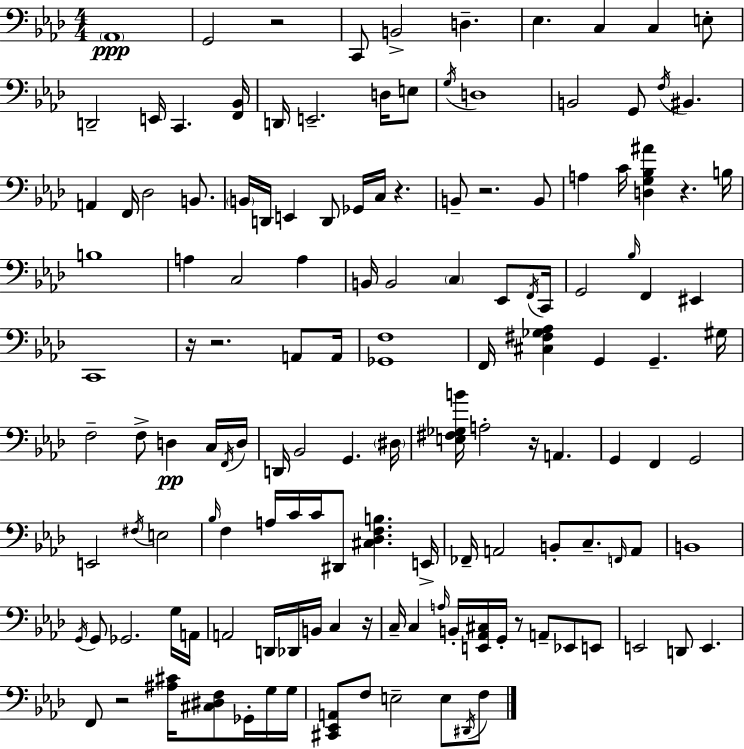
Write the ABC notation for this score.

X:1
T:
M:4/4
L:1/8
K:Fm clef=bass
!ppp!A,,8 | G,,4 z4 | C,, !accent!=B,,4 !tenuto!=D,3 | E,3 C,2 C,2 .=E, |
!tenuto!=D,,4 =E,,/2 C,,3 [F,,B,,]/2 | =D,,/2 !tenuto!=E,,6 =D,/2 =E, | {/G,/2} =D,8 | =B,,4 G,, {/F,/2} ^B,,3 |
=A,,2 F,,/2 D,4 =B,,3/2 | =B,,/2 =D,,/2 =E,,2 =D,, _G,,/2 C,/2 z3 | !tenuto!=B,, z6 =B,, | =A,2 C/2 [=D,G,B,^A]2 z3 =B,/2 |
=B,8 | =A,2 C,4 =A,2 | =B,,/2 =B,,4 C,2 E,, {/F,,/2} C,,/2 | G,,4 {B,/2} F,,2 ^E,,2 |
C,,8 | z/2 z6 =A,, =A,,/2 | [_G,,F,]8 | F,,/2 [^C,^F,_G,A,]2 =G,,2 !tenuto!=G,,3 ^G,/2 |
!tenuto!F,4 !accent!F, !pp!=D,2 C,/2 {/F,,/2} =D,/2 | =D,,/2 B,,4 G,,3 ^D,/2 | [=E,^F,_G,=B]/2 .=A,4 z/2 =A,,3 | G,,2 F,,2 G,,4 |
=E,,4 {/^F,/2} =E,4 | {B,/2} F,2 =A,/2 C/2 C/2 ^D,, [^C,_D,F,=B,]3 !accent!=E,,/2 | !tenuto!_F,,/2 =A,,4 .=B,, !tenuto!C,3/2 {=F,,/2} =A,, | =B,,8 |
{/G,,/2} G,, _G,,6 =G,/2 =A,,/2 | =A,,4 =D,,/2 _D,,/2 =B,,/2 C,2 z/2 | !tenuto!C,/2 C,2 {=A,/2} .=B,,/2 [=E,,_A,,^C,]/2 .G,,/2 z !tenuto!=A,, _E,, =E,, | =E,,4 =D,, =E,,3 |
F,, z4 [^A,^C]/2 [^C,^D,F,] ._G,,/2 =G,/2 =G,/2 | [^C,,E,,=A,,] F, !tenuto!=E,4 =E, {/^D,,/2} F, |]